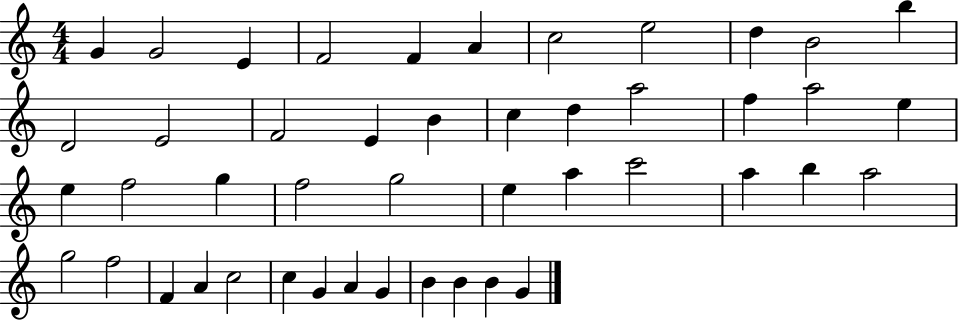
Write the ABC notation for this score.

X:1
T:
M:4/4
L:1/8
K:C
G2 G4 E2 | F4 F2 A2 | c4 e4 | d2 B4 b2 |
D4 E4 | F4 E2 B2 | c2 d2 a4 | f2 a4 e2 |
e2 f4 g2 | f4 g4 | e2 a2 c'4 | a2 b2 a4 |
g4 f4 | F2 A2 c4 | c2 G2 A2 G2 | B2 B2 B2 G2 |]